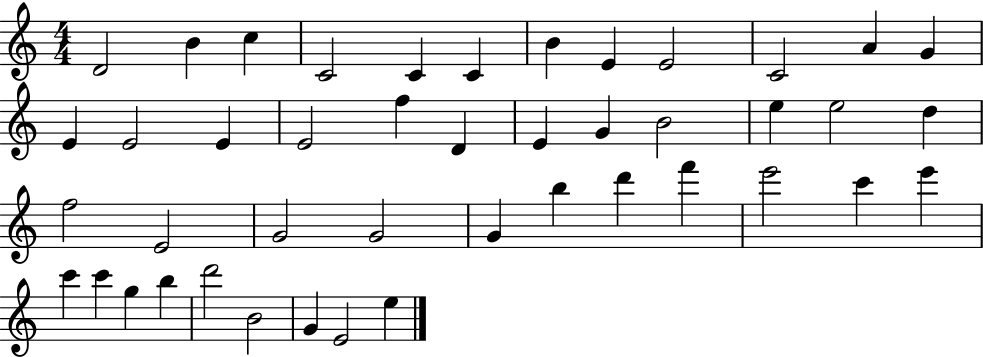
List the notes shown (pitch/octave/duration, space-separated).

D4/h B4/q C5/q C4/h C4/q C4/q B4/q E4/q E4/h C4/h A4/q G4/q E4/q E4/h E4/q E4/h F5/q D4/q E4/q G4/q B4/h E5/q E5/h D5/q F5/h E4/h G4/h G4/h G4/q B5/q D6/q F6/q E6/h C6/q E6/q C6/q C6/q G5/q B5/q D6/h B4/h G4/q E4/h E5/q